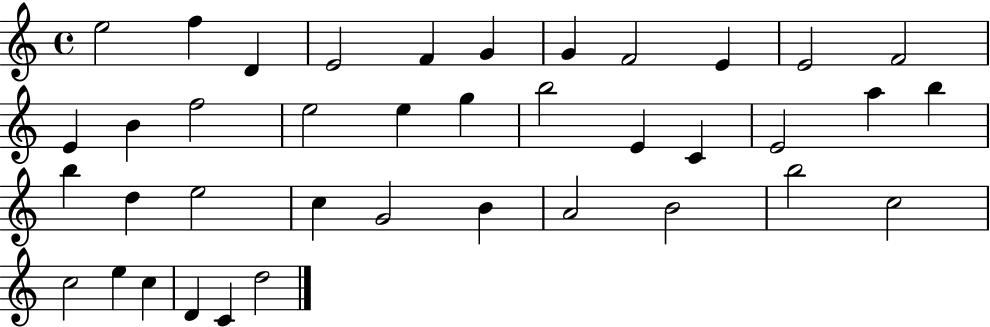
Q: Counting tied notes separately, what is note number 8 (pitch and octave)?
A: F4